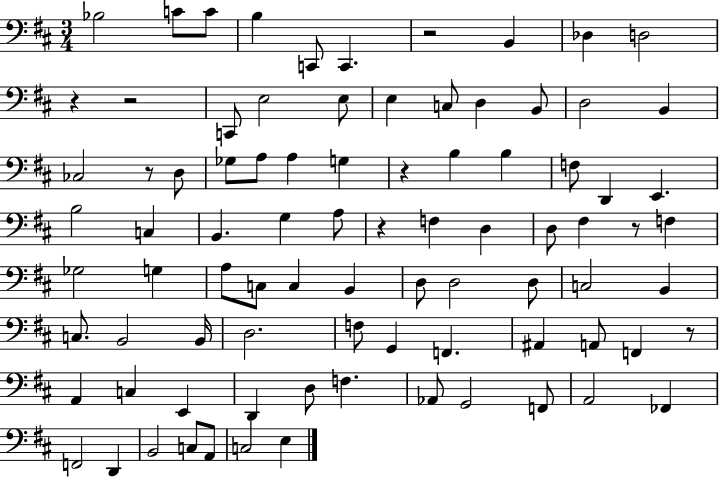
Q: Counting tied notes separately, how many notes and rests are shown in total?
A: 86